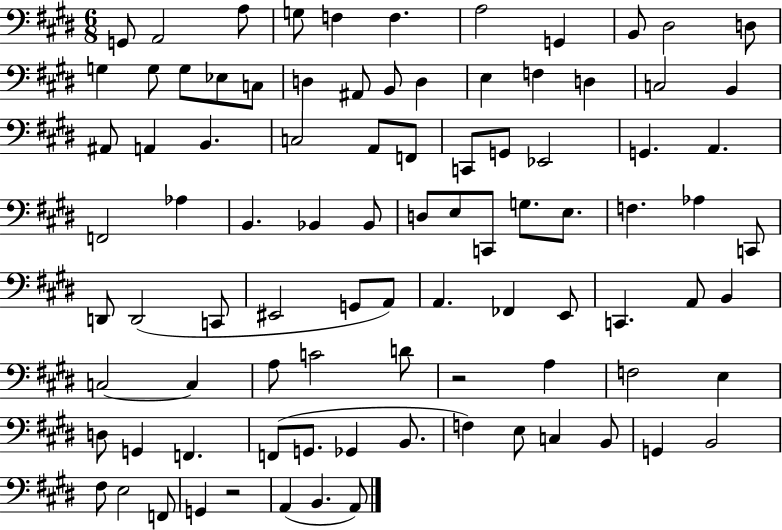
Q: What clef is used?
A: bass